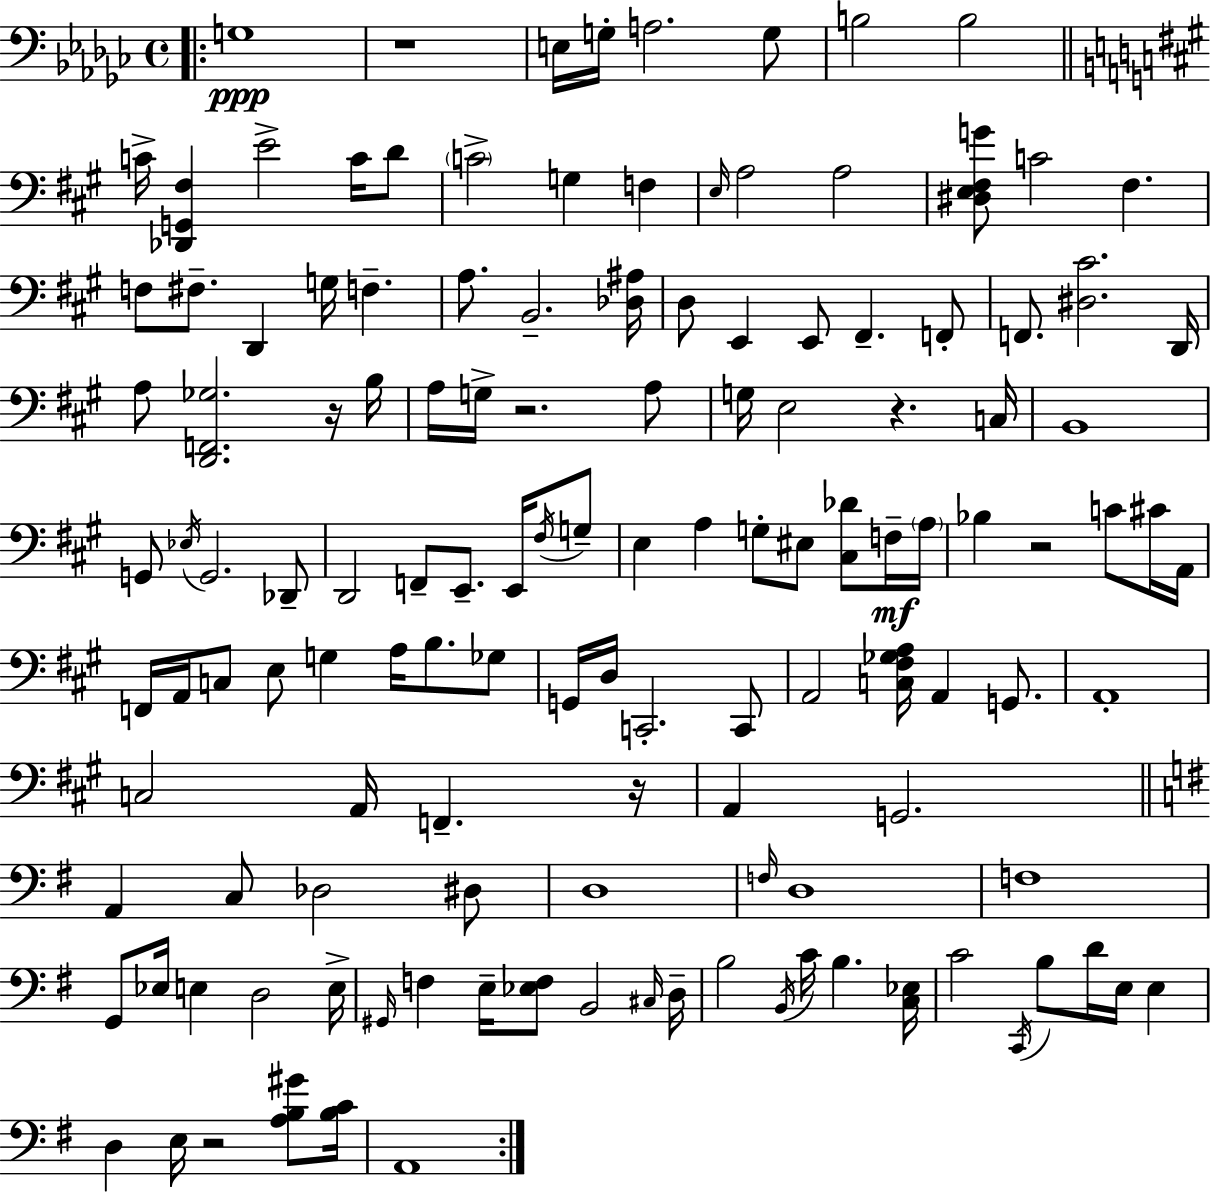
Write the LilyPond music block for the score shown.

{
  \clef bass
  \time 4/4
  \defaultTimeSignature
  \key ees \minor
  \repeat volta 2 { \bar ".|:" g1\ppp | r1 | e16 g16-. a2. g8 | b2 b2 | \break \bar "||" \break \key a \major c'16-> <des, g, fis>4 e'2-> c'16 d'8 | \parenthesize c'2-> g4 f4 | \grace { e16 } a2 a2 | <dis e fis g'>8 c'2 fis4. | \break f8 fis8.-- d,4 g16 f4.-- | a8. b,2.-- <des ais>16 | d8 e,4 e,8 fis,4.-- f,8-. | f,8. <dis cis'>2. d,16 | \break a8 <d, f, ges>2. r16 b16 | a16 g16-> r2. a8 | g16 e2 r4. c16 | b,1 | \break g,8 \acciaccatura { ees16 } g,2. des,8-- | d,2 f,8-- e,8.-- e,16 \acciaccatura { fis16 } g8-- | e4 a4 g8-. eis8 <cis des'>8 f16--\mf \parenthesize a16 | bes4 r2 c'8 cis'16 a,16 | \break f,16 a,16 c8 e8 g4 a16 b8. ges8 | g,16 d16 c,2.-. c,8 | a,2 <c fis ges a>16 a,4 g,8. | a,1-. | \break c2 a,16 f,4.-- r16 | a,4 g,2. | \bar "||" \break \key g \major a,4 c8 des2 dis8 | d1 | \grace { f16 } d1 | f1 | \break g,8 ees16 e4 d2 e16-> | \grace { gis,16 } f4 e16-- <ees f>8 b,2 \grace { cis16 } d16-- | b2 \acciaccatura { b,16 } c'16 b4. <c ees>16 | c'2 \acciaccatura { c,16 } b8 d'16 e16 e4 | \break d4 e16 r2 <a b gis'>8 <b c'>16 | a,1 | }
}